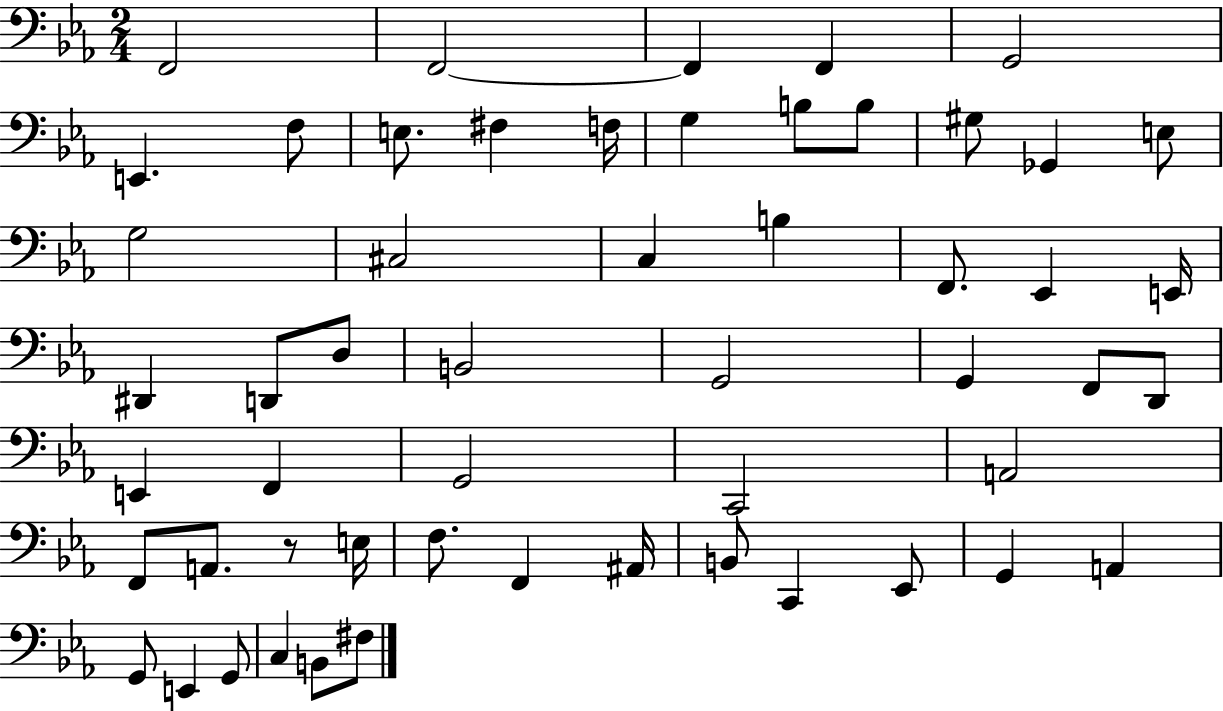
X:1
T:
M:2/4
L:1/8
K:Eb clef=bass
F,,4 | F,,4- | F,,2 F,,2 | G,,4 |
=E,,3 F, | =E,3/2 ^F,2 =F,/2 | G,2 =B, =B, | ^G, _G,,2 =E, |
G,4 | ^C,4 | C,2 =B,2 | F,,3/2 E,,2 =E,,/2 |
^D,,2 =D,, =D, | =B,,4 | G,,4 | G,,2 F,, D,, |
=E,,2 F,,2 | G,,4 | C,,4 | =A,,4 |
F,, =A,,3/2 z =E,/2 | F,3/2 F,,2 ^A,,/2 | =B,, C,,2 E,, | G,,2 =A,,2 |
G,, =E,,2 G,, | C,2 =B,, ^F, |]